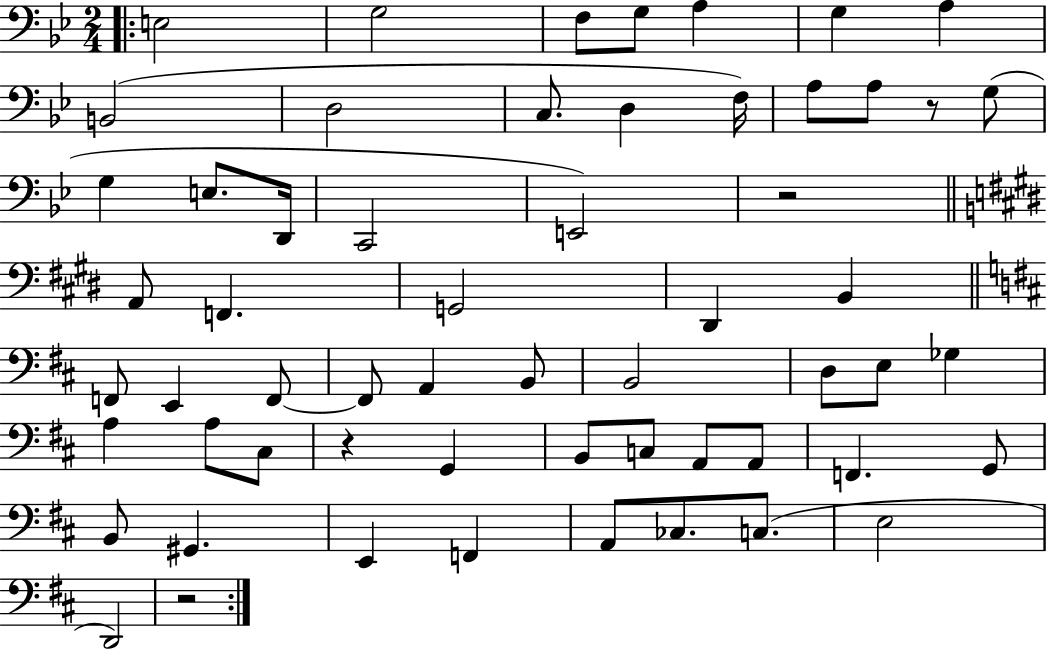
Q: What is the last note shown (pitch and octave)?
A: D2